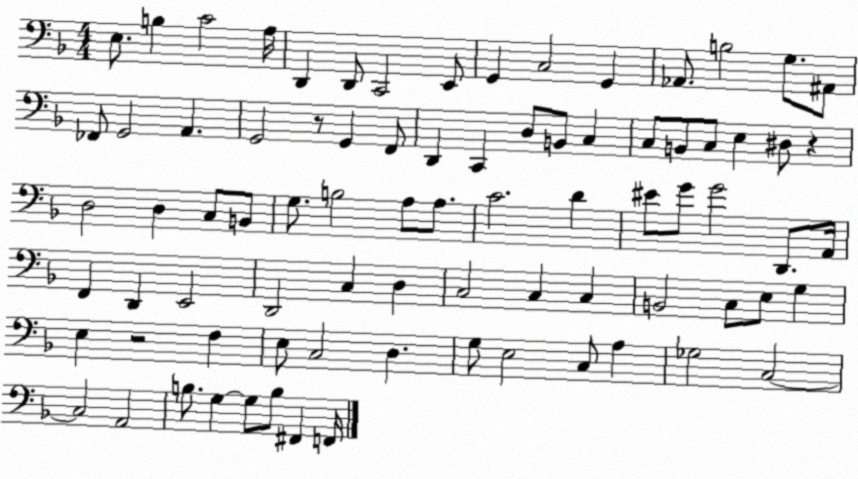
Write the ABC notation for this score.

X:1
T:
M:4/4
L:1/8
K:F clef=bass
E,3/2 =B,2 C4 A,/2 | D,,2 D,, C,,4 E,, | G,,2 C,4 G,,2 | _A,,3/2 =B,4 G,3/2 ^A,, |
_F,, G,,4 A,,3 | G,,4 z G,,2 F,, | D,,2 C,,2 D, =B,, C,2 | C, =B,, C, E,2 ^D, z2 |
D,4 D,2 C, =B,, | G,3/2 =B,4 A, A,3/2 | C6 D2 | ^E G G4 D,,3/2 A,,/2 |
F,,2 D,,2 E,,4 | D,,4 C,2 D,2 | C,4 C,2 C,2 | =B,,4 C, E, G,2 |
E,2 z4 F,2 | E, C,4 D,3 | G, E,4 C, A,2 | _G,4 C,4- |
C,4 A,,4 | =B,3/2 G,2- G, =B, ^F,,2 =F,,/2 |]